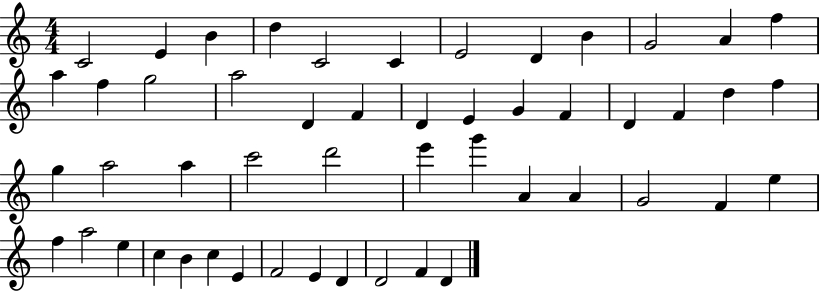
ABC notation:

X:1
T:
M:4/4
L:1/8
K:C
C4 E2 B2 | d2 C4 C2 | E4 D2 B2 | G4 A2 f2 |
a2 f2 g4 | a4 D2 F2 | D2 E2 G2 F2 | D2 F2 d2 f2 |
g2 a4 a2 | c'4 d'4 | e'2 g'2 A2 A2 | G4 F2 e2 |
f2 a4 e2 | c2 B2 c2 E2 | F4 E2 D2 | D4 F2 D2 |]